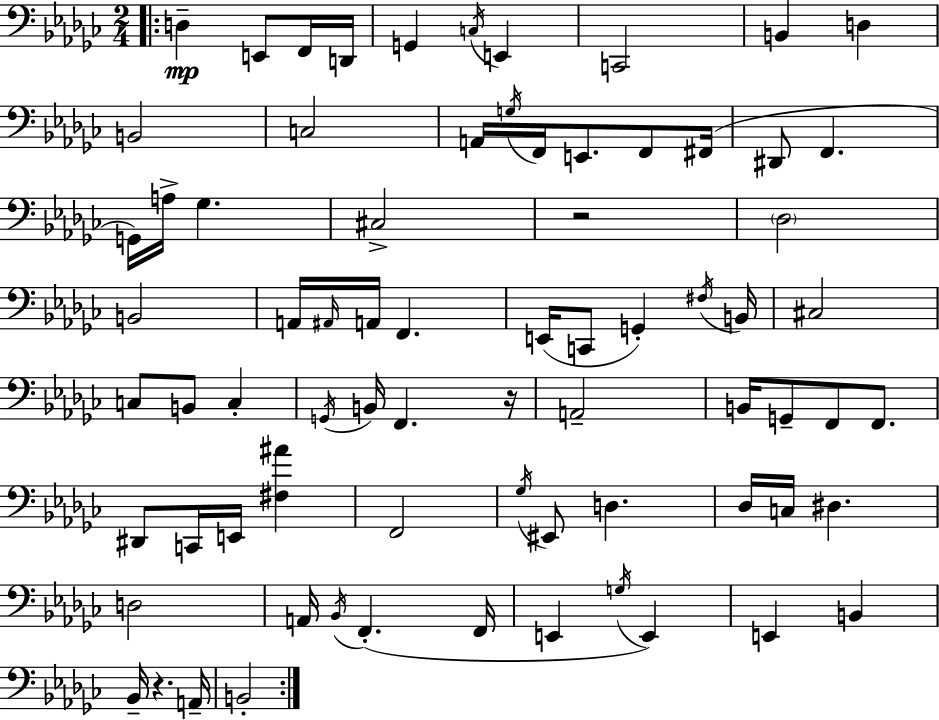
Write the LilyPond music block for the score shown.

{
  \clef bass
  \numericTimeSignature
  \time 2/4
  \key ees \minor
  \repeat volta 2 { \bar ".|:" d4--\mp e,8 f,16 d,16 | g,4 \acciaccatura { c16 } e,4 | c,2 | b,4 d4 | \break b,2 | c2 | a,16 \acciaccatura { g16 } f,16 e,8. f,8 fis,16( | dis,8 f,4. | \break g,16) a16-> ges4. | cis2-> | r2 | \parenthesize des2 | \break b,2 | a,16 \grace { ais,16 } a,16 f,4. | e,16( c,8 g,4-.) \acciaccatura { fis16 } b,16 | cis2 | \break c8 b,8 c4-. | \acciaccatura { g,16 } b,16 f,4. r16 | a,2-- | b,16 g,8-- f,8 f,8. | \break dis,8 c,16 e,16 <fis ais'>4 | f,2 | \acciaccatura { ges16 } eis,8 d4. | des16 c16 dis4. | \break d2 | a,16 \acciaccatura { bes,16 } f,4.-.( f,16 | e,4 \acciaccatura { g16 }) e,4 | e,4 b,4 | \break bes,16-- r4. a,16-- | b,2-. | }
}